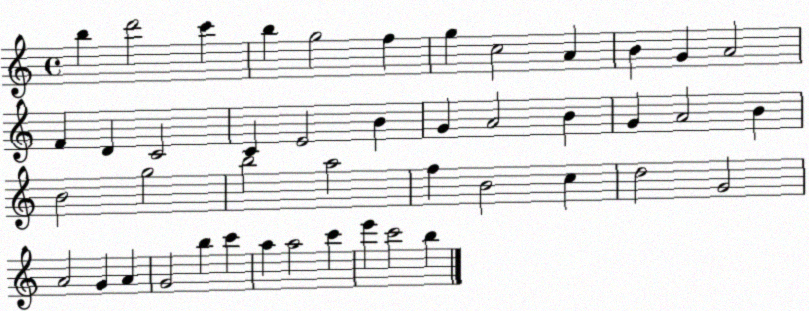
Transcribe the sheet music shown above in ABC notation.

X:1
T:
M:C
L:1/8
K:C
b2 d'4 c'2 | b2 g4 f2 | g2 c4 A2 | B2 G2 A4 |
F2 D2 C4 | C2 E4 B2 | G2 A4 B2 | G2 A4 B2 |
B4 g4 | b4 a4 | f2 B4 c2 | d4 G4 |
A4 G2 A2 | G4 b2 c'2 | a2 a4 c'2 | e'2 c'4 b2 |]